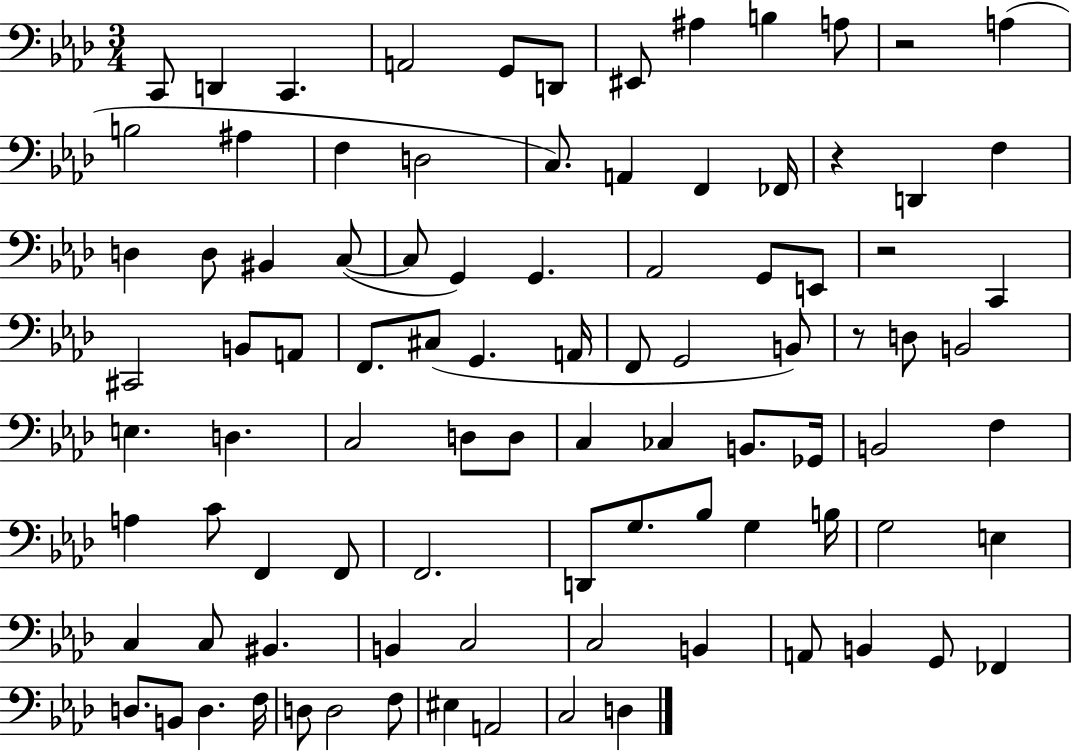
{
  \clef bass
  \numericTimeSignature
  \time 3/4
  \key aes \major
  c,8 d,4 c,4. | a,2 g,8 d,8 | eis,8 ais4 b4 a8 | r2 a4( | \break b2 ais4 | f4 d2 | c8.) a,4 f,4 fes,16 | r4 d,4 f4 | \break d4 d8 bis,4 c8~( | c8 g,4) g,4. | aes,2 g,8 e,8 | r2 c,4 | \break cis,2 b,8 a,8 | f,8. cis8( g,4. a,16 | f,8 g,2 b,8) | r8 d8 b,2 | \break e4. d4. | c2 d8 d8 | c4 ces4 b,8. ges,16 | b,2 f4 | \break a4 c'8 f,4 f,8 | f,2. | d,8 g8. bes8 g4 b16 | g2 e4 | \break c4 c8 bis,4. | b,4 c2 | c2 b,4 | a,8 b,4 g,8 fes,4 | \break d8. b,8 d4. f16 | d8 d2 f8 | eis4 a,2 | c2 d4 | \break \bar "|."
}